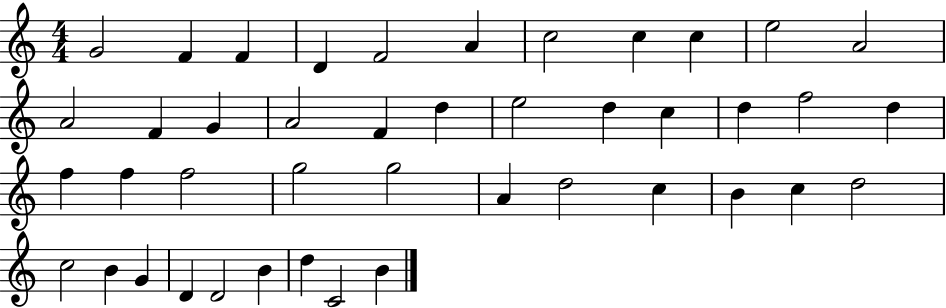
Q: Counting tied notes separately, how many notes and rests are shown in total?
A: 43